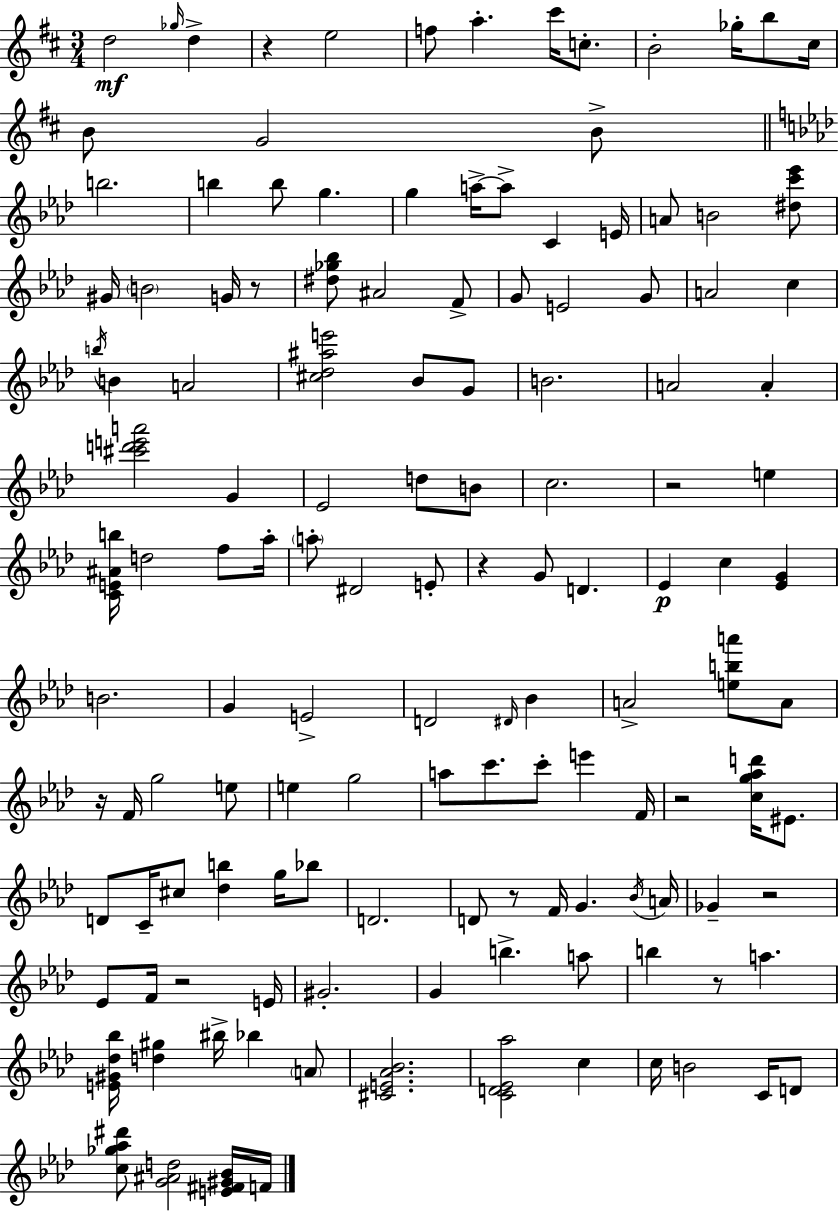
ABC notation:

X:1
T:
M:3/4
L:1/8
K:D
!mf!d4 {_g/2} !accent!d2 | z2 e4 | =f .a3 c'/2 .=c3/2 | .B4 ._g/2 b c/2 |
B G4 !accent!B ||
K:Fm
=b6 | =b2 =b g3 | g2 !accent!=a/2- !accent!=a C2 =E/2 | =A =B4 [^dc'e'] |
^G/2 =B4 =G/2 z | [^d_gb] ^A4 !accent!F | G =E4 G | =A4 c2 |
{/=b/2} =B2 =A4 | [^cd^a=e']4 B G | =B6 | =A4 .=A2 |
[^c'=d'=e'=a']4 G2 | E4 =d =B | c6 | z4 =e2 |
[C=E^A=b]/2 =d4 f ._a/2 | .=a ^D4 .=E | z2 G =D3 | !p!E2 c2 [EG]2 |
=B6 | G2 !accent!=E4 | =D4 {^D/2} B2 | !accent!=A4 [=e=b=a'] =A |
z/2 F/2 g4 =e | =e2 g4 | =a c'3/2 .c' =e'2 F/2 | z4 [cga=d']/2 ^E3/2 |
=D !tenuto!C/2 ^c [_d=b]2 g/2 _b | =D6 | =D z F/2 G3 {/B/2} =A/2 | !tenuto!_G2 z4 |
E F/2 z4 =E/2 | .^G6 | G2 !accent!=b3 =a | =b2 z =a3 |
[=E^Gdb]/2 [=d^g]2 !accent!^b/2 _b2 =A | [^C=EAB]6 | [C=DEa]4 c2 | c/2 =B4 C/2 =D |
[c_ga^d'] [=G^A=d]4 [=E^F^GB]/2 =F/2 |]